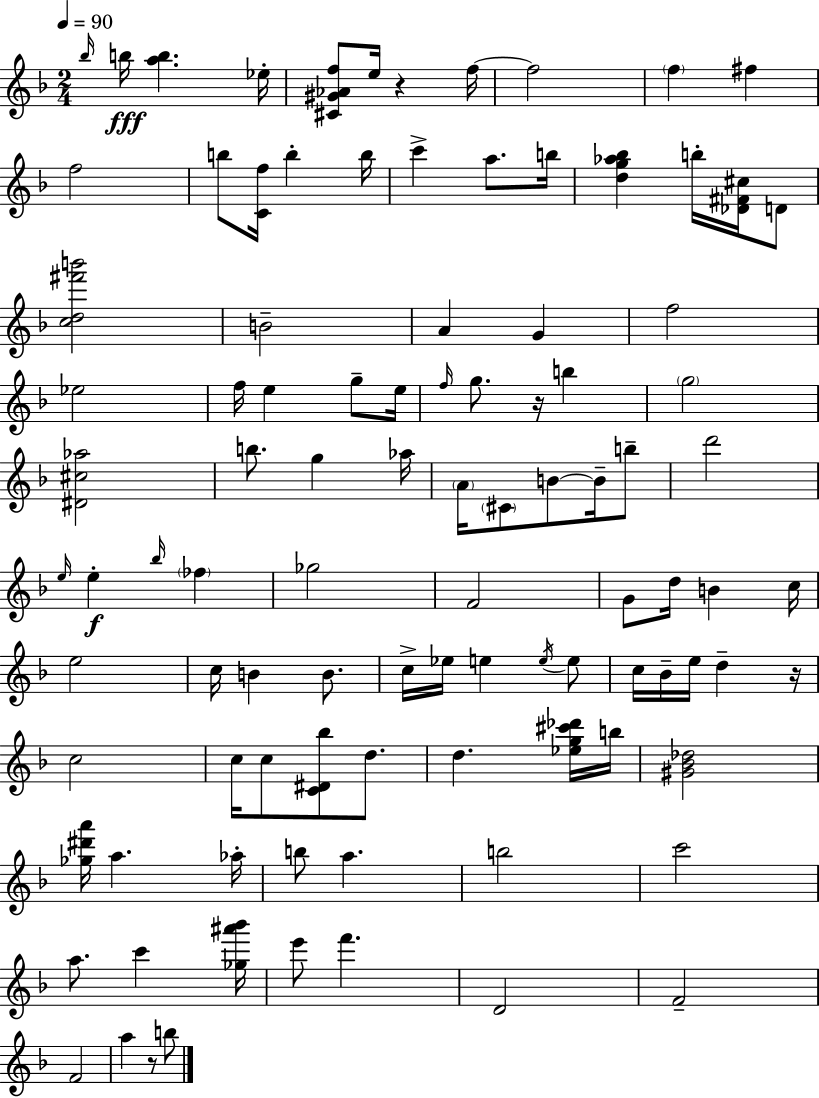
{
  \clef treble
  \numericTimeSignature
  \time 2/4
  \key f \major
  \tempo 4 = 90
  \grace { bes''16 }\fff b''16 <a'' b''>4. ees''16-. | <cis' gis' aes' f''>8 e''16 r4 f''16~ | f''2 | \parenthesize f''4 fis''4 | \break f''2 | b''8 <c' f''>16 b''4-. b''16 | c'''4-> a''8. b''16 | <d'' g'' aes'' bes''>4 b''16-. <des' fis' cis''>16 d'8 | \break <c'' d'' fis''' b'''>2 | b'2-- | a'4 g'4 | f''2 | \break ees''2 | f''16 e''4 g''8-- e''16 | \grace { f''16 } g''8. r16 b''4 | \parenthesize g''2 | \break <dis' cis'' aes''>2 | b''8. g''4 aes''16 | \parenthesize a'16 \parenthesize cis'8 b'8~ b'16-- b''8-- | d'''2 | \break \grace { e''16 } e''4-.\f \grace { bes''16 } \parenthesize fes''4 | ges''2 | f'2 | g'8 d''16 b'4 c''16 | \break e''2 | c''16 b'4 b'8. | c''16-> ees''16 e''4 \acciaccatura { e''16 } e''8 | c''16 bes'16-- e''16 d''4-- r16 | \break c''2 | c''16 c''8 <c' dis' bes''>8 d''8. | d''4. <ees'' g'' cis''' des'''>16 b''16 | <gis' bes' des''>2 | \break <ges'' dis''' a'''>16 a''4. aes''16-. | b''8 a''4. | b''2 | c'''2 | \break a''8. c'''4 <ges'' ais''' bes'''>16 | e'''8 f'''4. | d'2 | f'2-- | \break f'2 | a''4 r8 b''8 | \bar "|."
}